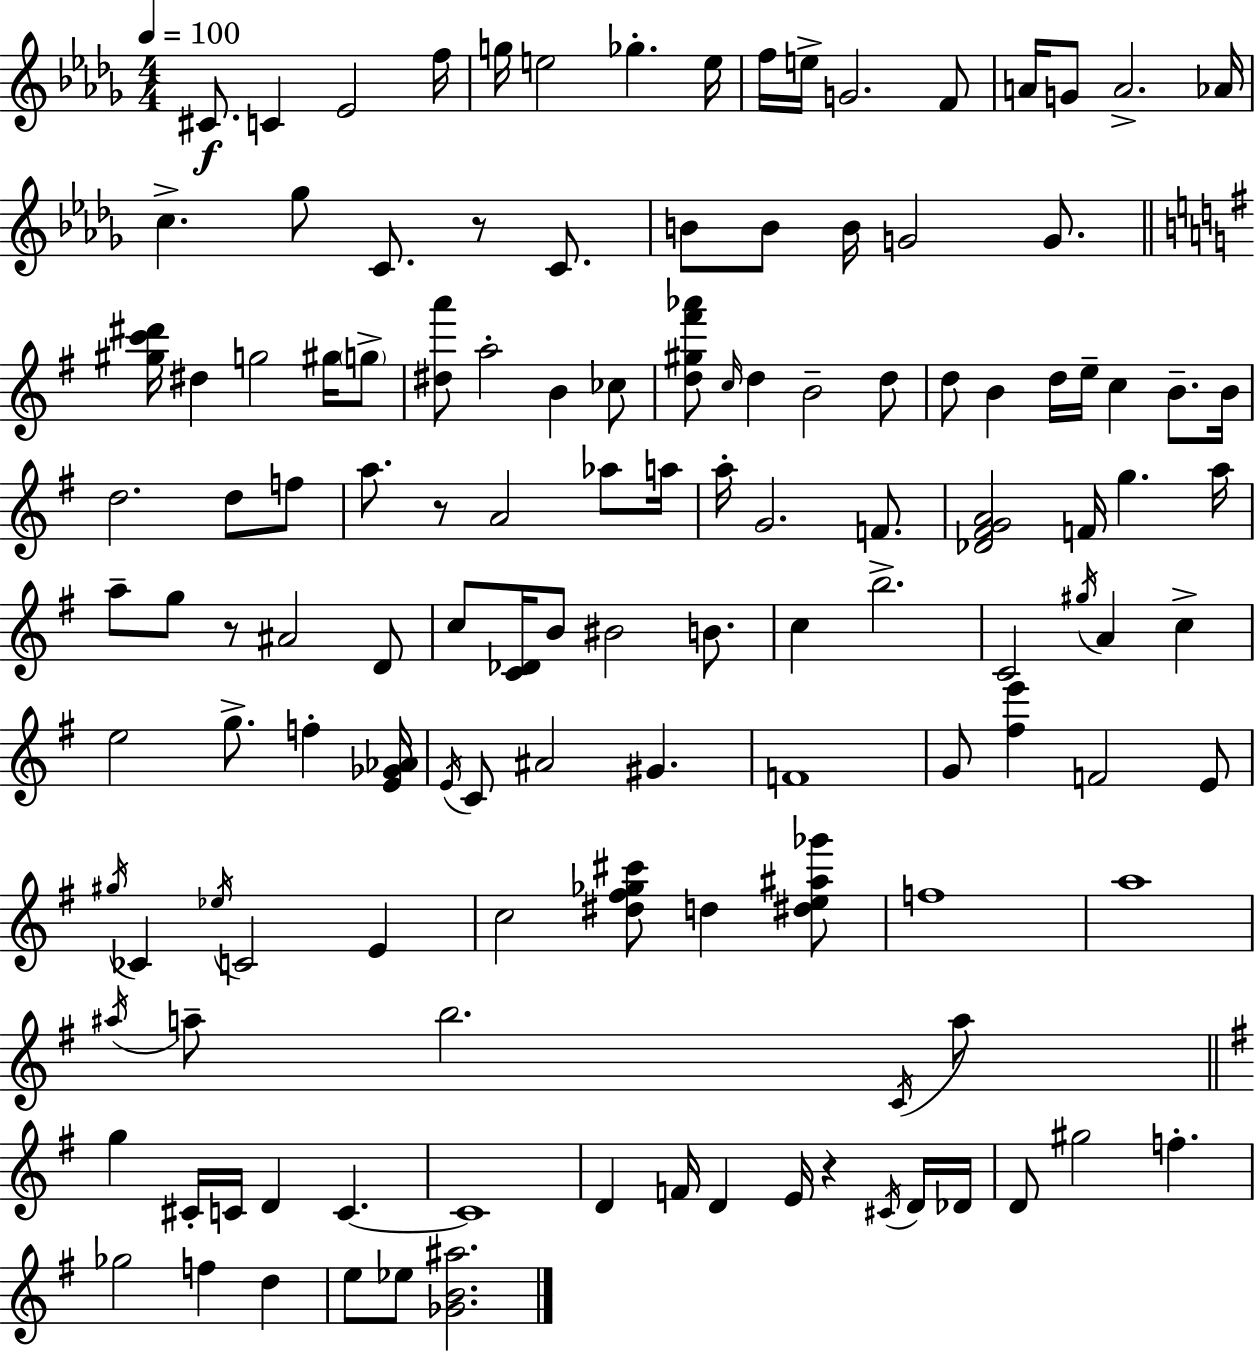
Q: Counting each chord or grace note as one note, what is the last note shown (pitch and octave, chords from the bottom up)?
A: [Gb4,B4,A#5]